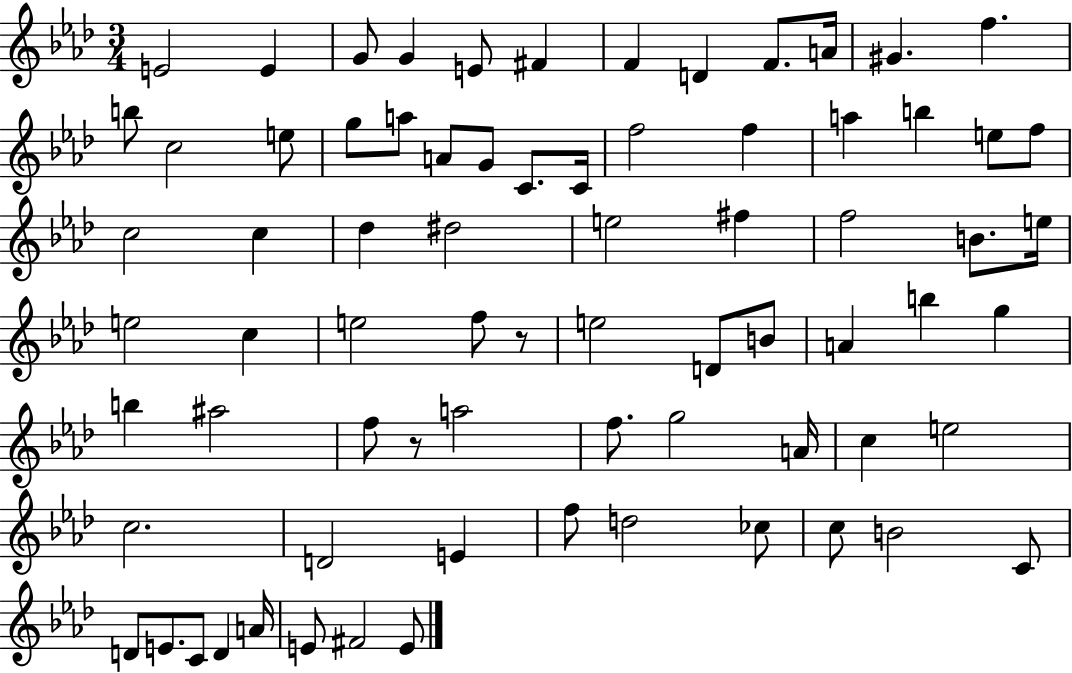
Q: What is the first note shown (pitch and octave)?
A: E4